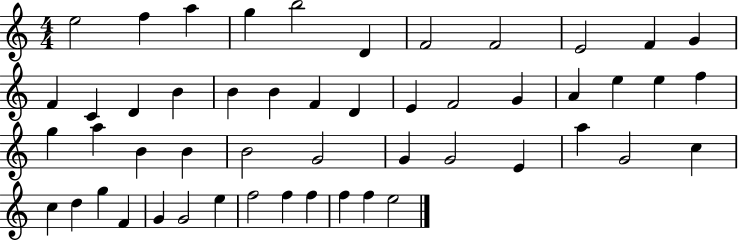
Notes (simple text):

E5/h F5/q A5/q G5/q B5/h D4/q F4/h F4/h E4/h F4/q G4/q F4/q C4/q D4/q B4/q B4/q B4/q F4/q D4/q E4/q F4/h G4/q A4/q E5/q E5/q F5/q G5/q A5/q B4/q B4/q B4/h G4/h G4/q G4/h E4/q A5/q G4/h C5/q C5/q D5/q G5/q F4/q G4/q G4/h E5/q F5/h F5/q F5/q F5/q F5/q E5/h